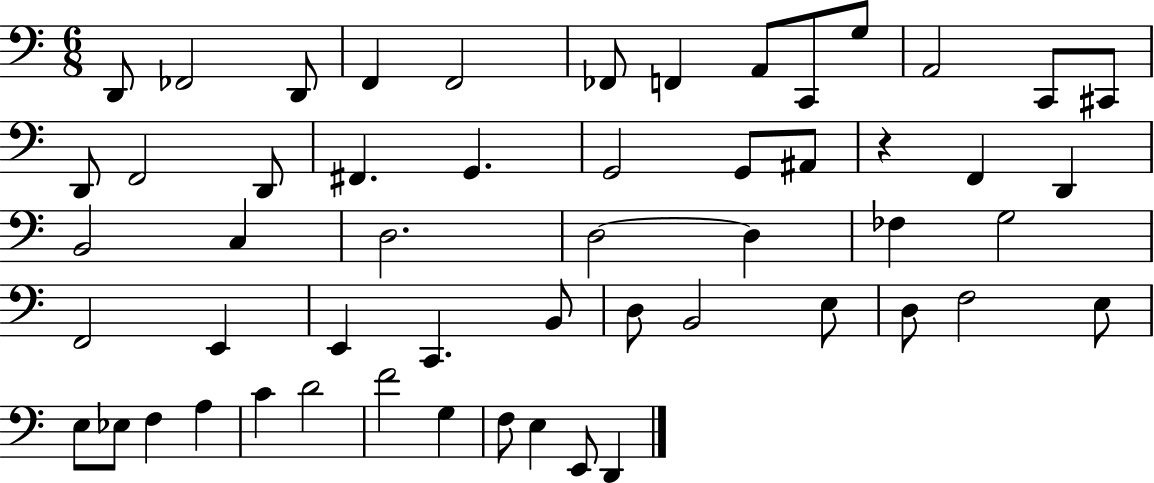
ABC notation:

X:1
T:
M:6/8
L:1/8
K:C clef=bass
D,, _F,,4 D,, | F,,2 F,,4 | _F,, =F,,2 A,, C,, G, | A,,4 C,, ^C,, |
D,, F,,4 D,, | ^F,,3 G,,3 | G,,4 G,, ^A,, | z2 F,,2 D,,2 |
B,,4 C,2 | D,6 | D,4- D,2 | _F,2 G,4 |
F,,4 E,,2 | E,,2 C,,3 B,, | D, B,,4 E, | D, F,4 E, |
E, _E, F,2 A,2 | C2 D4 | F4 G,2 | F, E,2 E,, D,,2 |]